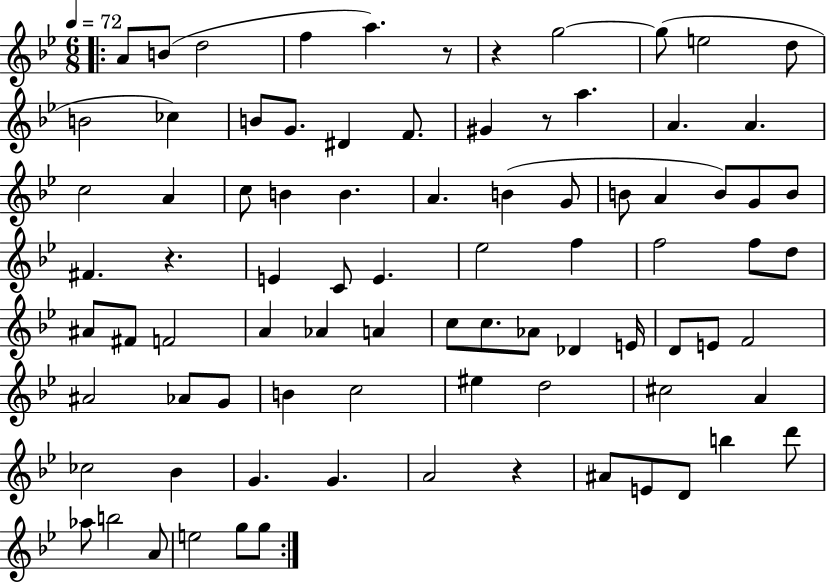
A4/e B4/e D5/h F5/q A5/q. R/e R/q G5/h G5/e E5/h D5/e B4/h Cb5/q B4/e G4/e. D#4/q F4/e. G#4/q R/e A5/q. A4/q. A4/q. C5/h A4/q C5/e B4/q B4/q. A4/q. B4/q G4/e B4/e A4/q B4/e G4/e B4/e F#4/q. R/q. E4/q C4/e E4/q. Eb5/h F5/q F5/h F5/e D5/e A#4/e F#4/e F4/h A4/q Ab4/q A4/q C5/e C5/e. Ab4/e Db4/q E4/s D4/e E4/e F4/h A#4/h Ab4/e G4/e B4/q C5/h E#5/q D5/h C#5/h A4/q Cb5/h Bb4/q G4/q. G4/q. A4/h R/q A#4/e E4/e D4/e B5/q D6/e Ab5/e B5/h A4/e E5/h G5/e G5/e